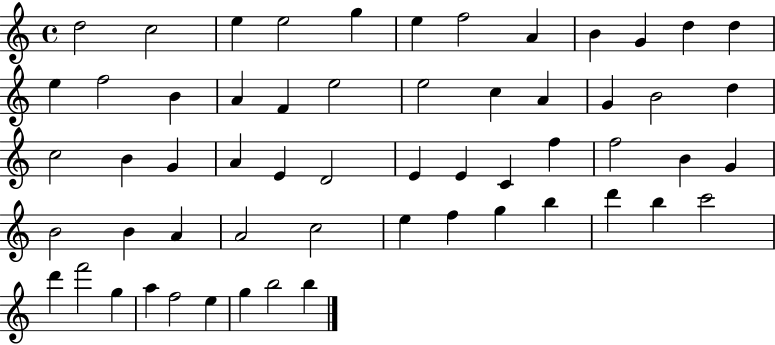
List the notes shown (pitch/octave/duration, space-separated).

D5/h C5/h E5/q E5/h G5/q E5/q F5/h A4/q B4/q G4/q D5/q D5/q E5/q F5/h B4/q A4/q F4/q E5/h E5/h C5/q A4/q G4/q B4/h D5/q C5/h B4/q G4/q A4/q E4/q D4/h E4/q E4/q C4/q F5/q F5/h B4/q G4/q B4/h B4/q A4/q A4/h C5/h E5/q F5/q G5/q B5/q D6/q B5/q C6/h D6/q F6/h G5/q A5/q F5/h E5/q G5/q B5/h B5/q